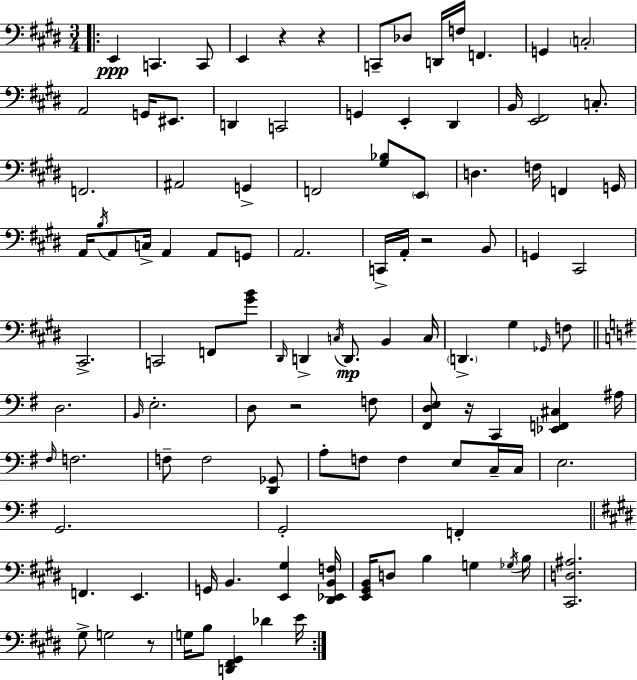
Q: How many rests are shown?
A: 6